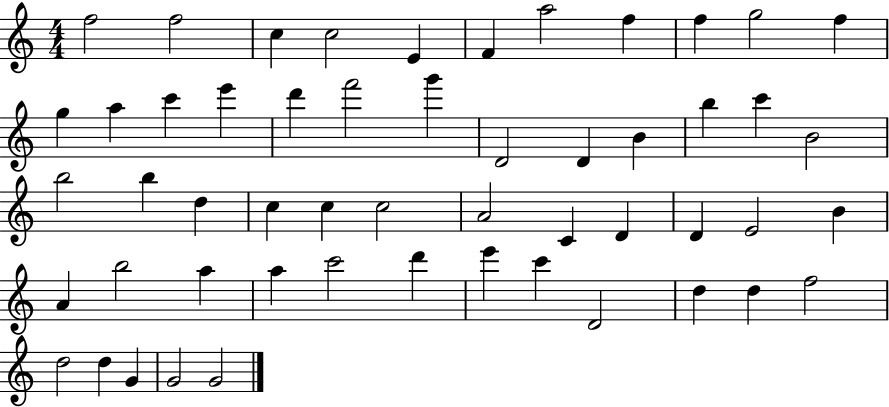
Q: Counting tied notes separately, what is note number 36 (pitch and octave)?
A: B4